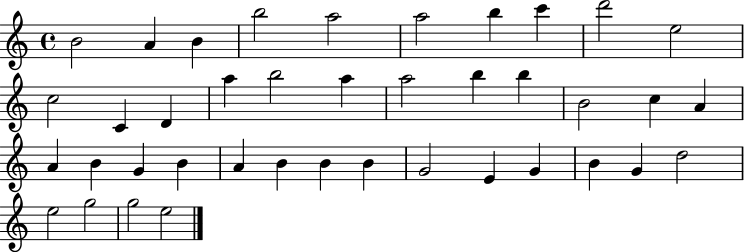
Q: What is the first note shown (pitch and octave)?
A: B4